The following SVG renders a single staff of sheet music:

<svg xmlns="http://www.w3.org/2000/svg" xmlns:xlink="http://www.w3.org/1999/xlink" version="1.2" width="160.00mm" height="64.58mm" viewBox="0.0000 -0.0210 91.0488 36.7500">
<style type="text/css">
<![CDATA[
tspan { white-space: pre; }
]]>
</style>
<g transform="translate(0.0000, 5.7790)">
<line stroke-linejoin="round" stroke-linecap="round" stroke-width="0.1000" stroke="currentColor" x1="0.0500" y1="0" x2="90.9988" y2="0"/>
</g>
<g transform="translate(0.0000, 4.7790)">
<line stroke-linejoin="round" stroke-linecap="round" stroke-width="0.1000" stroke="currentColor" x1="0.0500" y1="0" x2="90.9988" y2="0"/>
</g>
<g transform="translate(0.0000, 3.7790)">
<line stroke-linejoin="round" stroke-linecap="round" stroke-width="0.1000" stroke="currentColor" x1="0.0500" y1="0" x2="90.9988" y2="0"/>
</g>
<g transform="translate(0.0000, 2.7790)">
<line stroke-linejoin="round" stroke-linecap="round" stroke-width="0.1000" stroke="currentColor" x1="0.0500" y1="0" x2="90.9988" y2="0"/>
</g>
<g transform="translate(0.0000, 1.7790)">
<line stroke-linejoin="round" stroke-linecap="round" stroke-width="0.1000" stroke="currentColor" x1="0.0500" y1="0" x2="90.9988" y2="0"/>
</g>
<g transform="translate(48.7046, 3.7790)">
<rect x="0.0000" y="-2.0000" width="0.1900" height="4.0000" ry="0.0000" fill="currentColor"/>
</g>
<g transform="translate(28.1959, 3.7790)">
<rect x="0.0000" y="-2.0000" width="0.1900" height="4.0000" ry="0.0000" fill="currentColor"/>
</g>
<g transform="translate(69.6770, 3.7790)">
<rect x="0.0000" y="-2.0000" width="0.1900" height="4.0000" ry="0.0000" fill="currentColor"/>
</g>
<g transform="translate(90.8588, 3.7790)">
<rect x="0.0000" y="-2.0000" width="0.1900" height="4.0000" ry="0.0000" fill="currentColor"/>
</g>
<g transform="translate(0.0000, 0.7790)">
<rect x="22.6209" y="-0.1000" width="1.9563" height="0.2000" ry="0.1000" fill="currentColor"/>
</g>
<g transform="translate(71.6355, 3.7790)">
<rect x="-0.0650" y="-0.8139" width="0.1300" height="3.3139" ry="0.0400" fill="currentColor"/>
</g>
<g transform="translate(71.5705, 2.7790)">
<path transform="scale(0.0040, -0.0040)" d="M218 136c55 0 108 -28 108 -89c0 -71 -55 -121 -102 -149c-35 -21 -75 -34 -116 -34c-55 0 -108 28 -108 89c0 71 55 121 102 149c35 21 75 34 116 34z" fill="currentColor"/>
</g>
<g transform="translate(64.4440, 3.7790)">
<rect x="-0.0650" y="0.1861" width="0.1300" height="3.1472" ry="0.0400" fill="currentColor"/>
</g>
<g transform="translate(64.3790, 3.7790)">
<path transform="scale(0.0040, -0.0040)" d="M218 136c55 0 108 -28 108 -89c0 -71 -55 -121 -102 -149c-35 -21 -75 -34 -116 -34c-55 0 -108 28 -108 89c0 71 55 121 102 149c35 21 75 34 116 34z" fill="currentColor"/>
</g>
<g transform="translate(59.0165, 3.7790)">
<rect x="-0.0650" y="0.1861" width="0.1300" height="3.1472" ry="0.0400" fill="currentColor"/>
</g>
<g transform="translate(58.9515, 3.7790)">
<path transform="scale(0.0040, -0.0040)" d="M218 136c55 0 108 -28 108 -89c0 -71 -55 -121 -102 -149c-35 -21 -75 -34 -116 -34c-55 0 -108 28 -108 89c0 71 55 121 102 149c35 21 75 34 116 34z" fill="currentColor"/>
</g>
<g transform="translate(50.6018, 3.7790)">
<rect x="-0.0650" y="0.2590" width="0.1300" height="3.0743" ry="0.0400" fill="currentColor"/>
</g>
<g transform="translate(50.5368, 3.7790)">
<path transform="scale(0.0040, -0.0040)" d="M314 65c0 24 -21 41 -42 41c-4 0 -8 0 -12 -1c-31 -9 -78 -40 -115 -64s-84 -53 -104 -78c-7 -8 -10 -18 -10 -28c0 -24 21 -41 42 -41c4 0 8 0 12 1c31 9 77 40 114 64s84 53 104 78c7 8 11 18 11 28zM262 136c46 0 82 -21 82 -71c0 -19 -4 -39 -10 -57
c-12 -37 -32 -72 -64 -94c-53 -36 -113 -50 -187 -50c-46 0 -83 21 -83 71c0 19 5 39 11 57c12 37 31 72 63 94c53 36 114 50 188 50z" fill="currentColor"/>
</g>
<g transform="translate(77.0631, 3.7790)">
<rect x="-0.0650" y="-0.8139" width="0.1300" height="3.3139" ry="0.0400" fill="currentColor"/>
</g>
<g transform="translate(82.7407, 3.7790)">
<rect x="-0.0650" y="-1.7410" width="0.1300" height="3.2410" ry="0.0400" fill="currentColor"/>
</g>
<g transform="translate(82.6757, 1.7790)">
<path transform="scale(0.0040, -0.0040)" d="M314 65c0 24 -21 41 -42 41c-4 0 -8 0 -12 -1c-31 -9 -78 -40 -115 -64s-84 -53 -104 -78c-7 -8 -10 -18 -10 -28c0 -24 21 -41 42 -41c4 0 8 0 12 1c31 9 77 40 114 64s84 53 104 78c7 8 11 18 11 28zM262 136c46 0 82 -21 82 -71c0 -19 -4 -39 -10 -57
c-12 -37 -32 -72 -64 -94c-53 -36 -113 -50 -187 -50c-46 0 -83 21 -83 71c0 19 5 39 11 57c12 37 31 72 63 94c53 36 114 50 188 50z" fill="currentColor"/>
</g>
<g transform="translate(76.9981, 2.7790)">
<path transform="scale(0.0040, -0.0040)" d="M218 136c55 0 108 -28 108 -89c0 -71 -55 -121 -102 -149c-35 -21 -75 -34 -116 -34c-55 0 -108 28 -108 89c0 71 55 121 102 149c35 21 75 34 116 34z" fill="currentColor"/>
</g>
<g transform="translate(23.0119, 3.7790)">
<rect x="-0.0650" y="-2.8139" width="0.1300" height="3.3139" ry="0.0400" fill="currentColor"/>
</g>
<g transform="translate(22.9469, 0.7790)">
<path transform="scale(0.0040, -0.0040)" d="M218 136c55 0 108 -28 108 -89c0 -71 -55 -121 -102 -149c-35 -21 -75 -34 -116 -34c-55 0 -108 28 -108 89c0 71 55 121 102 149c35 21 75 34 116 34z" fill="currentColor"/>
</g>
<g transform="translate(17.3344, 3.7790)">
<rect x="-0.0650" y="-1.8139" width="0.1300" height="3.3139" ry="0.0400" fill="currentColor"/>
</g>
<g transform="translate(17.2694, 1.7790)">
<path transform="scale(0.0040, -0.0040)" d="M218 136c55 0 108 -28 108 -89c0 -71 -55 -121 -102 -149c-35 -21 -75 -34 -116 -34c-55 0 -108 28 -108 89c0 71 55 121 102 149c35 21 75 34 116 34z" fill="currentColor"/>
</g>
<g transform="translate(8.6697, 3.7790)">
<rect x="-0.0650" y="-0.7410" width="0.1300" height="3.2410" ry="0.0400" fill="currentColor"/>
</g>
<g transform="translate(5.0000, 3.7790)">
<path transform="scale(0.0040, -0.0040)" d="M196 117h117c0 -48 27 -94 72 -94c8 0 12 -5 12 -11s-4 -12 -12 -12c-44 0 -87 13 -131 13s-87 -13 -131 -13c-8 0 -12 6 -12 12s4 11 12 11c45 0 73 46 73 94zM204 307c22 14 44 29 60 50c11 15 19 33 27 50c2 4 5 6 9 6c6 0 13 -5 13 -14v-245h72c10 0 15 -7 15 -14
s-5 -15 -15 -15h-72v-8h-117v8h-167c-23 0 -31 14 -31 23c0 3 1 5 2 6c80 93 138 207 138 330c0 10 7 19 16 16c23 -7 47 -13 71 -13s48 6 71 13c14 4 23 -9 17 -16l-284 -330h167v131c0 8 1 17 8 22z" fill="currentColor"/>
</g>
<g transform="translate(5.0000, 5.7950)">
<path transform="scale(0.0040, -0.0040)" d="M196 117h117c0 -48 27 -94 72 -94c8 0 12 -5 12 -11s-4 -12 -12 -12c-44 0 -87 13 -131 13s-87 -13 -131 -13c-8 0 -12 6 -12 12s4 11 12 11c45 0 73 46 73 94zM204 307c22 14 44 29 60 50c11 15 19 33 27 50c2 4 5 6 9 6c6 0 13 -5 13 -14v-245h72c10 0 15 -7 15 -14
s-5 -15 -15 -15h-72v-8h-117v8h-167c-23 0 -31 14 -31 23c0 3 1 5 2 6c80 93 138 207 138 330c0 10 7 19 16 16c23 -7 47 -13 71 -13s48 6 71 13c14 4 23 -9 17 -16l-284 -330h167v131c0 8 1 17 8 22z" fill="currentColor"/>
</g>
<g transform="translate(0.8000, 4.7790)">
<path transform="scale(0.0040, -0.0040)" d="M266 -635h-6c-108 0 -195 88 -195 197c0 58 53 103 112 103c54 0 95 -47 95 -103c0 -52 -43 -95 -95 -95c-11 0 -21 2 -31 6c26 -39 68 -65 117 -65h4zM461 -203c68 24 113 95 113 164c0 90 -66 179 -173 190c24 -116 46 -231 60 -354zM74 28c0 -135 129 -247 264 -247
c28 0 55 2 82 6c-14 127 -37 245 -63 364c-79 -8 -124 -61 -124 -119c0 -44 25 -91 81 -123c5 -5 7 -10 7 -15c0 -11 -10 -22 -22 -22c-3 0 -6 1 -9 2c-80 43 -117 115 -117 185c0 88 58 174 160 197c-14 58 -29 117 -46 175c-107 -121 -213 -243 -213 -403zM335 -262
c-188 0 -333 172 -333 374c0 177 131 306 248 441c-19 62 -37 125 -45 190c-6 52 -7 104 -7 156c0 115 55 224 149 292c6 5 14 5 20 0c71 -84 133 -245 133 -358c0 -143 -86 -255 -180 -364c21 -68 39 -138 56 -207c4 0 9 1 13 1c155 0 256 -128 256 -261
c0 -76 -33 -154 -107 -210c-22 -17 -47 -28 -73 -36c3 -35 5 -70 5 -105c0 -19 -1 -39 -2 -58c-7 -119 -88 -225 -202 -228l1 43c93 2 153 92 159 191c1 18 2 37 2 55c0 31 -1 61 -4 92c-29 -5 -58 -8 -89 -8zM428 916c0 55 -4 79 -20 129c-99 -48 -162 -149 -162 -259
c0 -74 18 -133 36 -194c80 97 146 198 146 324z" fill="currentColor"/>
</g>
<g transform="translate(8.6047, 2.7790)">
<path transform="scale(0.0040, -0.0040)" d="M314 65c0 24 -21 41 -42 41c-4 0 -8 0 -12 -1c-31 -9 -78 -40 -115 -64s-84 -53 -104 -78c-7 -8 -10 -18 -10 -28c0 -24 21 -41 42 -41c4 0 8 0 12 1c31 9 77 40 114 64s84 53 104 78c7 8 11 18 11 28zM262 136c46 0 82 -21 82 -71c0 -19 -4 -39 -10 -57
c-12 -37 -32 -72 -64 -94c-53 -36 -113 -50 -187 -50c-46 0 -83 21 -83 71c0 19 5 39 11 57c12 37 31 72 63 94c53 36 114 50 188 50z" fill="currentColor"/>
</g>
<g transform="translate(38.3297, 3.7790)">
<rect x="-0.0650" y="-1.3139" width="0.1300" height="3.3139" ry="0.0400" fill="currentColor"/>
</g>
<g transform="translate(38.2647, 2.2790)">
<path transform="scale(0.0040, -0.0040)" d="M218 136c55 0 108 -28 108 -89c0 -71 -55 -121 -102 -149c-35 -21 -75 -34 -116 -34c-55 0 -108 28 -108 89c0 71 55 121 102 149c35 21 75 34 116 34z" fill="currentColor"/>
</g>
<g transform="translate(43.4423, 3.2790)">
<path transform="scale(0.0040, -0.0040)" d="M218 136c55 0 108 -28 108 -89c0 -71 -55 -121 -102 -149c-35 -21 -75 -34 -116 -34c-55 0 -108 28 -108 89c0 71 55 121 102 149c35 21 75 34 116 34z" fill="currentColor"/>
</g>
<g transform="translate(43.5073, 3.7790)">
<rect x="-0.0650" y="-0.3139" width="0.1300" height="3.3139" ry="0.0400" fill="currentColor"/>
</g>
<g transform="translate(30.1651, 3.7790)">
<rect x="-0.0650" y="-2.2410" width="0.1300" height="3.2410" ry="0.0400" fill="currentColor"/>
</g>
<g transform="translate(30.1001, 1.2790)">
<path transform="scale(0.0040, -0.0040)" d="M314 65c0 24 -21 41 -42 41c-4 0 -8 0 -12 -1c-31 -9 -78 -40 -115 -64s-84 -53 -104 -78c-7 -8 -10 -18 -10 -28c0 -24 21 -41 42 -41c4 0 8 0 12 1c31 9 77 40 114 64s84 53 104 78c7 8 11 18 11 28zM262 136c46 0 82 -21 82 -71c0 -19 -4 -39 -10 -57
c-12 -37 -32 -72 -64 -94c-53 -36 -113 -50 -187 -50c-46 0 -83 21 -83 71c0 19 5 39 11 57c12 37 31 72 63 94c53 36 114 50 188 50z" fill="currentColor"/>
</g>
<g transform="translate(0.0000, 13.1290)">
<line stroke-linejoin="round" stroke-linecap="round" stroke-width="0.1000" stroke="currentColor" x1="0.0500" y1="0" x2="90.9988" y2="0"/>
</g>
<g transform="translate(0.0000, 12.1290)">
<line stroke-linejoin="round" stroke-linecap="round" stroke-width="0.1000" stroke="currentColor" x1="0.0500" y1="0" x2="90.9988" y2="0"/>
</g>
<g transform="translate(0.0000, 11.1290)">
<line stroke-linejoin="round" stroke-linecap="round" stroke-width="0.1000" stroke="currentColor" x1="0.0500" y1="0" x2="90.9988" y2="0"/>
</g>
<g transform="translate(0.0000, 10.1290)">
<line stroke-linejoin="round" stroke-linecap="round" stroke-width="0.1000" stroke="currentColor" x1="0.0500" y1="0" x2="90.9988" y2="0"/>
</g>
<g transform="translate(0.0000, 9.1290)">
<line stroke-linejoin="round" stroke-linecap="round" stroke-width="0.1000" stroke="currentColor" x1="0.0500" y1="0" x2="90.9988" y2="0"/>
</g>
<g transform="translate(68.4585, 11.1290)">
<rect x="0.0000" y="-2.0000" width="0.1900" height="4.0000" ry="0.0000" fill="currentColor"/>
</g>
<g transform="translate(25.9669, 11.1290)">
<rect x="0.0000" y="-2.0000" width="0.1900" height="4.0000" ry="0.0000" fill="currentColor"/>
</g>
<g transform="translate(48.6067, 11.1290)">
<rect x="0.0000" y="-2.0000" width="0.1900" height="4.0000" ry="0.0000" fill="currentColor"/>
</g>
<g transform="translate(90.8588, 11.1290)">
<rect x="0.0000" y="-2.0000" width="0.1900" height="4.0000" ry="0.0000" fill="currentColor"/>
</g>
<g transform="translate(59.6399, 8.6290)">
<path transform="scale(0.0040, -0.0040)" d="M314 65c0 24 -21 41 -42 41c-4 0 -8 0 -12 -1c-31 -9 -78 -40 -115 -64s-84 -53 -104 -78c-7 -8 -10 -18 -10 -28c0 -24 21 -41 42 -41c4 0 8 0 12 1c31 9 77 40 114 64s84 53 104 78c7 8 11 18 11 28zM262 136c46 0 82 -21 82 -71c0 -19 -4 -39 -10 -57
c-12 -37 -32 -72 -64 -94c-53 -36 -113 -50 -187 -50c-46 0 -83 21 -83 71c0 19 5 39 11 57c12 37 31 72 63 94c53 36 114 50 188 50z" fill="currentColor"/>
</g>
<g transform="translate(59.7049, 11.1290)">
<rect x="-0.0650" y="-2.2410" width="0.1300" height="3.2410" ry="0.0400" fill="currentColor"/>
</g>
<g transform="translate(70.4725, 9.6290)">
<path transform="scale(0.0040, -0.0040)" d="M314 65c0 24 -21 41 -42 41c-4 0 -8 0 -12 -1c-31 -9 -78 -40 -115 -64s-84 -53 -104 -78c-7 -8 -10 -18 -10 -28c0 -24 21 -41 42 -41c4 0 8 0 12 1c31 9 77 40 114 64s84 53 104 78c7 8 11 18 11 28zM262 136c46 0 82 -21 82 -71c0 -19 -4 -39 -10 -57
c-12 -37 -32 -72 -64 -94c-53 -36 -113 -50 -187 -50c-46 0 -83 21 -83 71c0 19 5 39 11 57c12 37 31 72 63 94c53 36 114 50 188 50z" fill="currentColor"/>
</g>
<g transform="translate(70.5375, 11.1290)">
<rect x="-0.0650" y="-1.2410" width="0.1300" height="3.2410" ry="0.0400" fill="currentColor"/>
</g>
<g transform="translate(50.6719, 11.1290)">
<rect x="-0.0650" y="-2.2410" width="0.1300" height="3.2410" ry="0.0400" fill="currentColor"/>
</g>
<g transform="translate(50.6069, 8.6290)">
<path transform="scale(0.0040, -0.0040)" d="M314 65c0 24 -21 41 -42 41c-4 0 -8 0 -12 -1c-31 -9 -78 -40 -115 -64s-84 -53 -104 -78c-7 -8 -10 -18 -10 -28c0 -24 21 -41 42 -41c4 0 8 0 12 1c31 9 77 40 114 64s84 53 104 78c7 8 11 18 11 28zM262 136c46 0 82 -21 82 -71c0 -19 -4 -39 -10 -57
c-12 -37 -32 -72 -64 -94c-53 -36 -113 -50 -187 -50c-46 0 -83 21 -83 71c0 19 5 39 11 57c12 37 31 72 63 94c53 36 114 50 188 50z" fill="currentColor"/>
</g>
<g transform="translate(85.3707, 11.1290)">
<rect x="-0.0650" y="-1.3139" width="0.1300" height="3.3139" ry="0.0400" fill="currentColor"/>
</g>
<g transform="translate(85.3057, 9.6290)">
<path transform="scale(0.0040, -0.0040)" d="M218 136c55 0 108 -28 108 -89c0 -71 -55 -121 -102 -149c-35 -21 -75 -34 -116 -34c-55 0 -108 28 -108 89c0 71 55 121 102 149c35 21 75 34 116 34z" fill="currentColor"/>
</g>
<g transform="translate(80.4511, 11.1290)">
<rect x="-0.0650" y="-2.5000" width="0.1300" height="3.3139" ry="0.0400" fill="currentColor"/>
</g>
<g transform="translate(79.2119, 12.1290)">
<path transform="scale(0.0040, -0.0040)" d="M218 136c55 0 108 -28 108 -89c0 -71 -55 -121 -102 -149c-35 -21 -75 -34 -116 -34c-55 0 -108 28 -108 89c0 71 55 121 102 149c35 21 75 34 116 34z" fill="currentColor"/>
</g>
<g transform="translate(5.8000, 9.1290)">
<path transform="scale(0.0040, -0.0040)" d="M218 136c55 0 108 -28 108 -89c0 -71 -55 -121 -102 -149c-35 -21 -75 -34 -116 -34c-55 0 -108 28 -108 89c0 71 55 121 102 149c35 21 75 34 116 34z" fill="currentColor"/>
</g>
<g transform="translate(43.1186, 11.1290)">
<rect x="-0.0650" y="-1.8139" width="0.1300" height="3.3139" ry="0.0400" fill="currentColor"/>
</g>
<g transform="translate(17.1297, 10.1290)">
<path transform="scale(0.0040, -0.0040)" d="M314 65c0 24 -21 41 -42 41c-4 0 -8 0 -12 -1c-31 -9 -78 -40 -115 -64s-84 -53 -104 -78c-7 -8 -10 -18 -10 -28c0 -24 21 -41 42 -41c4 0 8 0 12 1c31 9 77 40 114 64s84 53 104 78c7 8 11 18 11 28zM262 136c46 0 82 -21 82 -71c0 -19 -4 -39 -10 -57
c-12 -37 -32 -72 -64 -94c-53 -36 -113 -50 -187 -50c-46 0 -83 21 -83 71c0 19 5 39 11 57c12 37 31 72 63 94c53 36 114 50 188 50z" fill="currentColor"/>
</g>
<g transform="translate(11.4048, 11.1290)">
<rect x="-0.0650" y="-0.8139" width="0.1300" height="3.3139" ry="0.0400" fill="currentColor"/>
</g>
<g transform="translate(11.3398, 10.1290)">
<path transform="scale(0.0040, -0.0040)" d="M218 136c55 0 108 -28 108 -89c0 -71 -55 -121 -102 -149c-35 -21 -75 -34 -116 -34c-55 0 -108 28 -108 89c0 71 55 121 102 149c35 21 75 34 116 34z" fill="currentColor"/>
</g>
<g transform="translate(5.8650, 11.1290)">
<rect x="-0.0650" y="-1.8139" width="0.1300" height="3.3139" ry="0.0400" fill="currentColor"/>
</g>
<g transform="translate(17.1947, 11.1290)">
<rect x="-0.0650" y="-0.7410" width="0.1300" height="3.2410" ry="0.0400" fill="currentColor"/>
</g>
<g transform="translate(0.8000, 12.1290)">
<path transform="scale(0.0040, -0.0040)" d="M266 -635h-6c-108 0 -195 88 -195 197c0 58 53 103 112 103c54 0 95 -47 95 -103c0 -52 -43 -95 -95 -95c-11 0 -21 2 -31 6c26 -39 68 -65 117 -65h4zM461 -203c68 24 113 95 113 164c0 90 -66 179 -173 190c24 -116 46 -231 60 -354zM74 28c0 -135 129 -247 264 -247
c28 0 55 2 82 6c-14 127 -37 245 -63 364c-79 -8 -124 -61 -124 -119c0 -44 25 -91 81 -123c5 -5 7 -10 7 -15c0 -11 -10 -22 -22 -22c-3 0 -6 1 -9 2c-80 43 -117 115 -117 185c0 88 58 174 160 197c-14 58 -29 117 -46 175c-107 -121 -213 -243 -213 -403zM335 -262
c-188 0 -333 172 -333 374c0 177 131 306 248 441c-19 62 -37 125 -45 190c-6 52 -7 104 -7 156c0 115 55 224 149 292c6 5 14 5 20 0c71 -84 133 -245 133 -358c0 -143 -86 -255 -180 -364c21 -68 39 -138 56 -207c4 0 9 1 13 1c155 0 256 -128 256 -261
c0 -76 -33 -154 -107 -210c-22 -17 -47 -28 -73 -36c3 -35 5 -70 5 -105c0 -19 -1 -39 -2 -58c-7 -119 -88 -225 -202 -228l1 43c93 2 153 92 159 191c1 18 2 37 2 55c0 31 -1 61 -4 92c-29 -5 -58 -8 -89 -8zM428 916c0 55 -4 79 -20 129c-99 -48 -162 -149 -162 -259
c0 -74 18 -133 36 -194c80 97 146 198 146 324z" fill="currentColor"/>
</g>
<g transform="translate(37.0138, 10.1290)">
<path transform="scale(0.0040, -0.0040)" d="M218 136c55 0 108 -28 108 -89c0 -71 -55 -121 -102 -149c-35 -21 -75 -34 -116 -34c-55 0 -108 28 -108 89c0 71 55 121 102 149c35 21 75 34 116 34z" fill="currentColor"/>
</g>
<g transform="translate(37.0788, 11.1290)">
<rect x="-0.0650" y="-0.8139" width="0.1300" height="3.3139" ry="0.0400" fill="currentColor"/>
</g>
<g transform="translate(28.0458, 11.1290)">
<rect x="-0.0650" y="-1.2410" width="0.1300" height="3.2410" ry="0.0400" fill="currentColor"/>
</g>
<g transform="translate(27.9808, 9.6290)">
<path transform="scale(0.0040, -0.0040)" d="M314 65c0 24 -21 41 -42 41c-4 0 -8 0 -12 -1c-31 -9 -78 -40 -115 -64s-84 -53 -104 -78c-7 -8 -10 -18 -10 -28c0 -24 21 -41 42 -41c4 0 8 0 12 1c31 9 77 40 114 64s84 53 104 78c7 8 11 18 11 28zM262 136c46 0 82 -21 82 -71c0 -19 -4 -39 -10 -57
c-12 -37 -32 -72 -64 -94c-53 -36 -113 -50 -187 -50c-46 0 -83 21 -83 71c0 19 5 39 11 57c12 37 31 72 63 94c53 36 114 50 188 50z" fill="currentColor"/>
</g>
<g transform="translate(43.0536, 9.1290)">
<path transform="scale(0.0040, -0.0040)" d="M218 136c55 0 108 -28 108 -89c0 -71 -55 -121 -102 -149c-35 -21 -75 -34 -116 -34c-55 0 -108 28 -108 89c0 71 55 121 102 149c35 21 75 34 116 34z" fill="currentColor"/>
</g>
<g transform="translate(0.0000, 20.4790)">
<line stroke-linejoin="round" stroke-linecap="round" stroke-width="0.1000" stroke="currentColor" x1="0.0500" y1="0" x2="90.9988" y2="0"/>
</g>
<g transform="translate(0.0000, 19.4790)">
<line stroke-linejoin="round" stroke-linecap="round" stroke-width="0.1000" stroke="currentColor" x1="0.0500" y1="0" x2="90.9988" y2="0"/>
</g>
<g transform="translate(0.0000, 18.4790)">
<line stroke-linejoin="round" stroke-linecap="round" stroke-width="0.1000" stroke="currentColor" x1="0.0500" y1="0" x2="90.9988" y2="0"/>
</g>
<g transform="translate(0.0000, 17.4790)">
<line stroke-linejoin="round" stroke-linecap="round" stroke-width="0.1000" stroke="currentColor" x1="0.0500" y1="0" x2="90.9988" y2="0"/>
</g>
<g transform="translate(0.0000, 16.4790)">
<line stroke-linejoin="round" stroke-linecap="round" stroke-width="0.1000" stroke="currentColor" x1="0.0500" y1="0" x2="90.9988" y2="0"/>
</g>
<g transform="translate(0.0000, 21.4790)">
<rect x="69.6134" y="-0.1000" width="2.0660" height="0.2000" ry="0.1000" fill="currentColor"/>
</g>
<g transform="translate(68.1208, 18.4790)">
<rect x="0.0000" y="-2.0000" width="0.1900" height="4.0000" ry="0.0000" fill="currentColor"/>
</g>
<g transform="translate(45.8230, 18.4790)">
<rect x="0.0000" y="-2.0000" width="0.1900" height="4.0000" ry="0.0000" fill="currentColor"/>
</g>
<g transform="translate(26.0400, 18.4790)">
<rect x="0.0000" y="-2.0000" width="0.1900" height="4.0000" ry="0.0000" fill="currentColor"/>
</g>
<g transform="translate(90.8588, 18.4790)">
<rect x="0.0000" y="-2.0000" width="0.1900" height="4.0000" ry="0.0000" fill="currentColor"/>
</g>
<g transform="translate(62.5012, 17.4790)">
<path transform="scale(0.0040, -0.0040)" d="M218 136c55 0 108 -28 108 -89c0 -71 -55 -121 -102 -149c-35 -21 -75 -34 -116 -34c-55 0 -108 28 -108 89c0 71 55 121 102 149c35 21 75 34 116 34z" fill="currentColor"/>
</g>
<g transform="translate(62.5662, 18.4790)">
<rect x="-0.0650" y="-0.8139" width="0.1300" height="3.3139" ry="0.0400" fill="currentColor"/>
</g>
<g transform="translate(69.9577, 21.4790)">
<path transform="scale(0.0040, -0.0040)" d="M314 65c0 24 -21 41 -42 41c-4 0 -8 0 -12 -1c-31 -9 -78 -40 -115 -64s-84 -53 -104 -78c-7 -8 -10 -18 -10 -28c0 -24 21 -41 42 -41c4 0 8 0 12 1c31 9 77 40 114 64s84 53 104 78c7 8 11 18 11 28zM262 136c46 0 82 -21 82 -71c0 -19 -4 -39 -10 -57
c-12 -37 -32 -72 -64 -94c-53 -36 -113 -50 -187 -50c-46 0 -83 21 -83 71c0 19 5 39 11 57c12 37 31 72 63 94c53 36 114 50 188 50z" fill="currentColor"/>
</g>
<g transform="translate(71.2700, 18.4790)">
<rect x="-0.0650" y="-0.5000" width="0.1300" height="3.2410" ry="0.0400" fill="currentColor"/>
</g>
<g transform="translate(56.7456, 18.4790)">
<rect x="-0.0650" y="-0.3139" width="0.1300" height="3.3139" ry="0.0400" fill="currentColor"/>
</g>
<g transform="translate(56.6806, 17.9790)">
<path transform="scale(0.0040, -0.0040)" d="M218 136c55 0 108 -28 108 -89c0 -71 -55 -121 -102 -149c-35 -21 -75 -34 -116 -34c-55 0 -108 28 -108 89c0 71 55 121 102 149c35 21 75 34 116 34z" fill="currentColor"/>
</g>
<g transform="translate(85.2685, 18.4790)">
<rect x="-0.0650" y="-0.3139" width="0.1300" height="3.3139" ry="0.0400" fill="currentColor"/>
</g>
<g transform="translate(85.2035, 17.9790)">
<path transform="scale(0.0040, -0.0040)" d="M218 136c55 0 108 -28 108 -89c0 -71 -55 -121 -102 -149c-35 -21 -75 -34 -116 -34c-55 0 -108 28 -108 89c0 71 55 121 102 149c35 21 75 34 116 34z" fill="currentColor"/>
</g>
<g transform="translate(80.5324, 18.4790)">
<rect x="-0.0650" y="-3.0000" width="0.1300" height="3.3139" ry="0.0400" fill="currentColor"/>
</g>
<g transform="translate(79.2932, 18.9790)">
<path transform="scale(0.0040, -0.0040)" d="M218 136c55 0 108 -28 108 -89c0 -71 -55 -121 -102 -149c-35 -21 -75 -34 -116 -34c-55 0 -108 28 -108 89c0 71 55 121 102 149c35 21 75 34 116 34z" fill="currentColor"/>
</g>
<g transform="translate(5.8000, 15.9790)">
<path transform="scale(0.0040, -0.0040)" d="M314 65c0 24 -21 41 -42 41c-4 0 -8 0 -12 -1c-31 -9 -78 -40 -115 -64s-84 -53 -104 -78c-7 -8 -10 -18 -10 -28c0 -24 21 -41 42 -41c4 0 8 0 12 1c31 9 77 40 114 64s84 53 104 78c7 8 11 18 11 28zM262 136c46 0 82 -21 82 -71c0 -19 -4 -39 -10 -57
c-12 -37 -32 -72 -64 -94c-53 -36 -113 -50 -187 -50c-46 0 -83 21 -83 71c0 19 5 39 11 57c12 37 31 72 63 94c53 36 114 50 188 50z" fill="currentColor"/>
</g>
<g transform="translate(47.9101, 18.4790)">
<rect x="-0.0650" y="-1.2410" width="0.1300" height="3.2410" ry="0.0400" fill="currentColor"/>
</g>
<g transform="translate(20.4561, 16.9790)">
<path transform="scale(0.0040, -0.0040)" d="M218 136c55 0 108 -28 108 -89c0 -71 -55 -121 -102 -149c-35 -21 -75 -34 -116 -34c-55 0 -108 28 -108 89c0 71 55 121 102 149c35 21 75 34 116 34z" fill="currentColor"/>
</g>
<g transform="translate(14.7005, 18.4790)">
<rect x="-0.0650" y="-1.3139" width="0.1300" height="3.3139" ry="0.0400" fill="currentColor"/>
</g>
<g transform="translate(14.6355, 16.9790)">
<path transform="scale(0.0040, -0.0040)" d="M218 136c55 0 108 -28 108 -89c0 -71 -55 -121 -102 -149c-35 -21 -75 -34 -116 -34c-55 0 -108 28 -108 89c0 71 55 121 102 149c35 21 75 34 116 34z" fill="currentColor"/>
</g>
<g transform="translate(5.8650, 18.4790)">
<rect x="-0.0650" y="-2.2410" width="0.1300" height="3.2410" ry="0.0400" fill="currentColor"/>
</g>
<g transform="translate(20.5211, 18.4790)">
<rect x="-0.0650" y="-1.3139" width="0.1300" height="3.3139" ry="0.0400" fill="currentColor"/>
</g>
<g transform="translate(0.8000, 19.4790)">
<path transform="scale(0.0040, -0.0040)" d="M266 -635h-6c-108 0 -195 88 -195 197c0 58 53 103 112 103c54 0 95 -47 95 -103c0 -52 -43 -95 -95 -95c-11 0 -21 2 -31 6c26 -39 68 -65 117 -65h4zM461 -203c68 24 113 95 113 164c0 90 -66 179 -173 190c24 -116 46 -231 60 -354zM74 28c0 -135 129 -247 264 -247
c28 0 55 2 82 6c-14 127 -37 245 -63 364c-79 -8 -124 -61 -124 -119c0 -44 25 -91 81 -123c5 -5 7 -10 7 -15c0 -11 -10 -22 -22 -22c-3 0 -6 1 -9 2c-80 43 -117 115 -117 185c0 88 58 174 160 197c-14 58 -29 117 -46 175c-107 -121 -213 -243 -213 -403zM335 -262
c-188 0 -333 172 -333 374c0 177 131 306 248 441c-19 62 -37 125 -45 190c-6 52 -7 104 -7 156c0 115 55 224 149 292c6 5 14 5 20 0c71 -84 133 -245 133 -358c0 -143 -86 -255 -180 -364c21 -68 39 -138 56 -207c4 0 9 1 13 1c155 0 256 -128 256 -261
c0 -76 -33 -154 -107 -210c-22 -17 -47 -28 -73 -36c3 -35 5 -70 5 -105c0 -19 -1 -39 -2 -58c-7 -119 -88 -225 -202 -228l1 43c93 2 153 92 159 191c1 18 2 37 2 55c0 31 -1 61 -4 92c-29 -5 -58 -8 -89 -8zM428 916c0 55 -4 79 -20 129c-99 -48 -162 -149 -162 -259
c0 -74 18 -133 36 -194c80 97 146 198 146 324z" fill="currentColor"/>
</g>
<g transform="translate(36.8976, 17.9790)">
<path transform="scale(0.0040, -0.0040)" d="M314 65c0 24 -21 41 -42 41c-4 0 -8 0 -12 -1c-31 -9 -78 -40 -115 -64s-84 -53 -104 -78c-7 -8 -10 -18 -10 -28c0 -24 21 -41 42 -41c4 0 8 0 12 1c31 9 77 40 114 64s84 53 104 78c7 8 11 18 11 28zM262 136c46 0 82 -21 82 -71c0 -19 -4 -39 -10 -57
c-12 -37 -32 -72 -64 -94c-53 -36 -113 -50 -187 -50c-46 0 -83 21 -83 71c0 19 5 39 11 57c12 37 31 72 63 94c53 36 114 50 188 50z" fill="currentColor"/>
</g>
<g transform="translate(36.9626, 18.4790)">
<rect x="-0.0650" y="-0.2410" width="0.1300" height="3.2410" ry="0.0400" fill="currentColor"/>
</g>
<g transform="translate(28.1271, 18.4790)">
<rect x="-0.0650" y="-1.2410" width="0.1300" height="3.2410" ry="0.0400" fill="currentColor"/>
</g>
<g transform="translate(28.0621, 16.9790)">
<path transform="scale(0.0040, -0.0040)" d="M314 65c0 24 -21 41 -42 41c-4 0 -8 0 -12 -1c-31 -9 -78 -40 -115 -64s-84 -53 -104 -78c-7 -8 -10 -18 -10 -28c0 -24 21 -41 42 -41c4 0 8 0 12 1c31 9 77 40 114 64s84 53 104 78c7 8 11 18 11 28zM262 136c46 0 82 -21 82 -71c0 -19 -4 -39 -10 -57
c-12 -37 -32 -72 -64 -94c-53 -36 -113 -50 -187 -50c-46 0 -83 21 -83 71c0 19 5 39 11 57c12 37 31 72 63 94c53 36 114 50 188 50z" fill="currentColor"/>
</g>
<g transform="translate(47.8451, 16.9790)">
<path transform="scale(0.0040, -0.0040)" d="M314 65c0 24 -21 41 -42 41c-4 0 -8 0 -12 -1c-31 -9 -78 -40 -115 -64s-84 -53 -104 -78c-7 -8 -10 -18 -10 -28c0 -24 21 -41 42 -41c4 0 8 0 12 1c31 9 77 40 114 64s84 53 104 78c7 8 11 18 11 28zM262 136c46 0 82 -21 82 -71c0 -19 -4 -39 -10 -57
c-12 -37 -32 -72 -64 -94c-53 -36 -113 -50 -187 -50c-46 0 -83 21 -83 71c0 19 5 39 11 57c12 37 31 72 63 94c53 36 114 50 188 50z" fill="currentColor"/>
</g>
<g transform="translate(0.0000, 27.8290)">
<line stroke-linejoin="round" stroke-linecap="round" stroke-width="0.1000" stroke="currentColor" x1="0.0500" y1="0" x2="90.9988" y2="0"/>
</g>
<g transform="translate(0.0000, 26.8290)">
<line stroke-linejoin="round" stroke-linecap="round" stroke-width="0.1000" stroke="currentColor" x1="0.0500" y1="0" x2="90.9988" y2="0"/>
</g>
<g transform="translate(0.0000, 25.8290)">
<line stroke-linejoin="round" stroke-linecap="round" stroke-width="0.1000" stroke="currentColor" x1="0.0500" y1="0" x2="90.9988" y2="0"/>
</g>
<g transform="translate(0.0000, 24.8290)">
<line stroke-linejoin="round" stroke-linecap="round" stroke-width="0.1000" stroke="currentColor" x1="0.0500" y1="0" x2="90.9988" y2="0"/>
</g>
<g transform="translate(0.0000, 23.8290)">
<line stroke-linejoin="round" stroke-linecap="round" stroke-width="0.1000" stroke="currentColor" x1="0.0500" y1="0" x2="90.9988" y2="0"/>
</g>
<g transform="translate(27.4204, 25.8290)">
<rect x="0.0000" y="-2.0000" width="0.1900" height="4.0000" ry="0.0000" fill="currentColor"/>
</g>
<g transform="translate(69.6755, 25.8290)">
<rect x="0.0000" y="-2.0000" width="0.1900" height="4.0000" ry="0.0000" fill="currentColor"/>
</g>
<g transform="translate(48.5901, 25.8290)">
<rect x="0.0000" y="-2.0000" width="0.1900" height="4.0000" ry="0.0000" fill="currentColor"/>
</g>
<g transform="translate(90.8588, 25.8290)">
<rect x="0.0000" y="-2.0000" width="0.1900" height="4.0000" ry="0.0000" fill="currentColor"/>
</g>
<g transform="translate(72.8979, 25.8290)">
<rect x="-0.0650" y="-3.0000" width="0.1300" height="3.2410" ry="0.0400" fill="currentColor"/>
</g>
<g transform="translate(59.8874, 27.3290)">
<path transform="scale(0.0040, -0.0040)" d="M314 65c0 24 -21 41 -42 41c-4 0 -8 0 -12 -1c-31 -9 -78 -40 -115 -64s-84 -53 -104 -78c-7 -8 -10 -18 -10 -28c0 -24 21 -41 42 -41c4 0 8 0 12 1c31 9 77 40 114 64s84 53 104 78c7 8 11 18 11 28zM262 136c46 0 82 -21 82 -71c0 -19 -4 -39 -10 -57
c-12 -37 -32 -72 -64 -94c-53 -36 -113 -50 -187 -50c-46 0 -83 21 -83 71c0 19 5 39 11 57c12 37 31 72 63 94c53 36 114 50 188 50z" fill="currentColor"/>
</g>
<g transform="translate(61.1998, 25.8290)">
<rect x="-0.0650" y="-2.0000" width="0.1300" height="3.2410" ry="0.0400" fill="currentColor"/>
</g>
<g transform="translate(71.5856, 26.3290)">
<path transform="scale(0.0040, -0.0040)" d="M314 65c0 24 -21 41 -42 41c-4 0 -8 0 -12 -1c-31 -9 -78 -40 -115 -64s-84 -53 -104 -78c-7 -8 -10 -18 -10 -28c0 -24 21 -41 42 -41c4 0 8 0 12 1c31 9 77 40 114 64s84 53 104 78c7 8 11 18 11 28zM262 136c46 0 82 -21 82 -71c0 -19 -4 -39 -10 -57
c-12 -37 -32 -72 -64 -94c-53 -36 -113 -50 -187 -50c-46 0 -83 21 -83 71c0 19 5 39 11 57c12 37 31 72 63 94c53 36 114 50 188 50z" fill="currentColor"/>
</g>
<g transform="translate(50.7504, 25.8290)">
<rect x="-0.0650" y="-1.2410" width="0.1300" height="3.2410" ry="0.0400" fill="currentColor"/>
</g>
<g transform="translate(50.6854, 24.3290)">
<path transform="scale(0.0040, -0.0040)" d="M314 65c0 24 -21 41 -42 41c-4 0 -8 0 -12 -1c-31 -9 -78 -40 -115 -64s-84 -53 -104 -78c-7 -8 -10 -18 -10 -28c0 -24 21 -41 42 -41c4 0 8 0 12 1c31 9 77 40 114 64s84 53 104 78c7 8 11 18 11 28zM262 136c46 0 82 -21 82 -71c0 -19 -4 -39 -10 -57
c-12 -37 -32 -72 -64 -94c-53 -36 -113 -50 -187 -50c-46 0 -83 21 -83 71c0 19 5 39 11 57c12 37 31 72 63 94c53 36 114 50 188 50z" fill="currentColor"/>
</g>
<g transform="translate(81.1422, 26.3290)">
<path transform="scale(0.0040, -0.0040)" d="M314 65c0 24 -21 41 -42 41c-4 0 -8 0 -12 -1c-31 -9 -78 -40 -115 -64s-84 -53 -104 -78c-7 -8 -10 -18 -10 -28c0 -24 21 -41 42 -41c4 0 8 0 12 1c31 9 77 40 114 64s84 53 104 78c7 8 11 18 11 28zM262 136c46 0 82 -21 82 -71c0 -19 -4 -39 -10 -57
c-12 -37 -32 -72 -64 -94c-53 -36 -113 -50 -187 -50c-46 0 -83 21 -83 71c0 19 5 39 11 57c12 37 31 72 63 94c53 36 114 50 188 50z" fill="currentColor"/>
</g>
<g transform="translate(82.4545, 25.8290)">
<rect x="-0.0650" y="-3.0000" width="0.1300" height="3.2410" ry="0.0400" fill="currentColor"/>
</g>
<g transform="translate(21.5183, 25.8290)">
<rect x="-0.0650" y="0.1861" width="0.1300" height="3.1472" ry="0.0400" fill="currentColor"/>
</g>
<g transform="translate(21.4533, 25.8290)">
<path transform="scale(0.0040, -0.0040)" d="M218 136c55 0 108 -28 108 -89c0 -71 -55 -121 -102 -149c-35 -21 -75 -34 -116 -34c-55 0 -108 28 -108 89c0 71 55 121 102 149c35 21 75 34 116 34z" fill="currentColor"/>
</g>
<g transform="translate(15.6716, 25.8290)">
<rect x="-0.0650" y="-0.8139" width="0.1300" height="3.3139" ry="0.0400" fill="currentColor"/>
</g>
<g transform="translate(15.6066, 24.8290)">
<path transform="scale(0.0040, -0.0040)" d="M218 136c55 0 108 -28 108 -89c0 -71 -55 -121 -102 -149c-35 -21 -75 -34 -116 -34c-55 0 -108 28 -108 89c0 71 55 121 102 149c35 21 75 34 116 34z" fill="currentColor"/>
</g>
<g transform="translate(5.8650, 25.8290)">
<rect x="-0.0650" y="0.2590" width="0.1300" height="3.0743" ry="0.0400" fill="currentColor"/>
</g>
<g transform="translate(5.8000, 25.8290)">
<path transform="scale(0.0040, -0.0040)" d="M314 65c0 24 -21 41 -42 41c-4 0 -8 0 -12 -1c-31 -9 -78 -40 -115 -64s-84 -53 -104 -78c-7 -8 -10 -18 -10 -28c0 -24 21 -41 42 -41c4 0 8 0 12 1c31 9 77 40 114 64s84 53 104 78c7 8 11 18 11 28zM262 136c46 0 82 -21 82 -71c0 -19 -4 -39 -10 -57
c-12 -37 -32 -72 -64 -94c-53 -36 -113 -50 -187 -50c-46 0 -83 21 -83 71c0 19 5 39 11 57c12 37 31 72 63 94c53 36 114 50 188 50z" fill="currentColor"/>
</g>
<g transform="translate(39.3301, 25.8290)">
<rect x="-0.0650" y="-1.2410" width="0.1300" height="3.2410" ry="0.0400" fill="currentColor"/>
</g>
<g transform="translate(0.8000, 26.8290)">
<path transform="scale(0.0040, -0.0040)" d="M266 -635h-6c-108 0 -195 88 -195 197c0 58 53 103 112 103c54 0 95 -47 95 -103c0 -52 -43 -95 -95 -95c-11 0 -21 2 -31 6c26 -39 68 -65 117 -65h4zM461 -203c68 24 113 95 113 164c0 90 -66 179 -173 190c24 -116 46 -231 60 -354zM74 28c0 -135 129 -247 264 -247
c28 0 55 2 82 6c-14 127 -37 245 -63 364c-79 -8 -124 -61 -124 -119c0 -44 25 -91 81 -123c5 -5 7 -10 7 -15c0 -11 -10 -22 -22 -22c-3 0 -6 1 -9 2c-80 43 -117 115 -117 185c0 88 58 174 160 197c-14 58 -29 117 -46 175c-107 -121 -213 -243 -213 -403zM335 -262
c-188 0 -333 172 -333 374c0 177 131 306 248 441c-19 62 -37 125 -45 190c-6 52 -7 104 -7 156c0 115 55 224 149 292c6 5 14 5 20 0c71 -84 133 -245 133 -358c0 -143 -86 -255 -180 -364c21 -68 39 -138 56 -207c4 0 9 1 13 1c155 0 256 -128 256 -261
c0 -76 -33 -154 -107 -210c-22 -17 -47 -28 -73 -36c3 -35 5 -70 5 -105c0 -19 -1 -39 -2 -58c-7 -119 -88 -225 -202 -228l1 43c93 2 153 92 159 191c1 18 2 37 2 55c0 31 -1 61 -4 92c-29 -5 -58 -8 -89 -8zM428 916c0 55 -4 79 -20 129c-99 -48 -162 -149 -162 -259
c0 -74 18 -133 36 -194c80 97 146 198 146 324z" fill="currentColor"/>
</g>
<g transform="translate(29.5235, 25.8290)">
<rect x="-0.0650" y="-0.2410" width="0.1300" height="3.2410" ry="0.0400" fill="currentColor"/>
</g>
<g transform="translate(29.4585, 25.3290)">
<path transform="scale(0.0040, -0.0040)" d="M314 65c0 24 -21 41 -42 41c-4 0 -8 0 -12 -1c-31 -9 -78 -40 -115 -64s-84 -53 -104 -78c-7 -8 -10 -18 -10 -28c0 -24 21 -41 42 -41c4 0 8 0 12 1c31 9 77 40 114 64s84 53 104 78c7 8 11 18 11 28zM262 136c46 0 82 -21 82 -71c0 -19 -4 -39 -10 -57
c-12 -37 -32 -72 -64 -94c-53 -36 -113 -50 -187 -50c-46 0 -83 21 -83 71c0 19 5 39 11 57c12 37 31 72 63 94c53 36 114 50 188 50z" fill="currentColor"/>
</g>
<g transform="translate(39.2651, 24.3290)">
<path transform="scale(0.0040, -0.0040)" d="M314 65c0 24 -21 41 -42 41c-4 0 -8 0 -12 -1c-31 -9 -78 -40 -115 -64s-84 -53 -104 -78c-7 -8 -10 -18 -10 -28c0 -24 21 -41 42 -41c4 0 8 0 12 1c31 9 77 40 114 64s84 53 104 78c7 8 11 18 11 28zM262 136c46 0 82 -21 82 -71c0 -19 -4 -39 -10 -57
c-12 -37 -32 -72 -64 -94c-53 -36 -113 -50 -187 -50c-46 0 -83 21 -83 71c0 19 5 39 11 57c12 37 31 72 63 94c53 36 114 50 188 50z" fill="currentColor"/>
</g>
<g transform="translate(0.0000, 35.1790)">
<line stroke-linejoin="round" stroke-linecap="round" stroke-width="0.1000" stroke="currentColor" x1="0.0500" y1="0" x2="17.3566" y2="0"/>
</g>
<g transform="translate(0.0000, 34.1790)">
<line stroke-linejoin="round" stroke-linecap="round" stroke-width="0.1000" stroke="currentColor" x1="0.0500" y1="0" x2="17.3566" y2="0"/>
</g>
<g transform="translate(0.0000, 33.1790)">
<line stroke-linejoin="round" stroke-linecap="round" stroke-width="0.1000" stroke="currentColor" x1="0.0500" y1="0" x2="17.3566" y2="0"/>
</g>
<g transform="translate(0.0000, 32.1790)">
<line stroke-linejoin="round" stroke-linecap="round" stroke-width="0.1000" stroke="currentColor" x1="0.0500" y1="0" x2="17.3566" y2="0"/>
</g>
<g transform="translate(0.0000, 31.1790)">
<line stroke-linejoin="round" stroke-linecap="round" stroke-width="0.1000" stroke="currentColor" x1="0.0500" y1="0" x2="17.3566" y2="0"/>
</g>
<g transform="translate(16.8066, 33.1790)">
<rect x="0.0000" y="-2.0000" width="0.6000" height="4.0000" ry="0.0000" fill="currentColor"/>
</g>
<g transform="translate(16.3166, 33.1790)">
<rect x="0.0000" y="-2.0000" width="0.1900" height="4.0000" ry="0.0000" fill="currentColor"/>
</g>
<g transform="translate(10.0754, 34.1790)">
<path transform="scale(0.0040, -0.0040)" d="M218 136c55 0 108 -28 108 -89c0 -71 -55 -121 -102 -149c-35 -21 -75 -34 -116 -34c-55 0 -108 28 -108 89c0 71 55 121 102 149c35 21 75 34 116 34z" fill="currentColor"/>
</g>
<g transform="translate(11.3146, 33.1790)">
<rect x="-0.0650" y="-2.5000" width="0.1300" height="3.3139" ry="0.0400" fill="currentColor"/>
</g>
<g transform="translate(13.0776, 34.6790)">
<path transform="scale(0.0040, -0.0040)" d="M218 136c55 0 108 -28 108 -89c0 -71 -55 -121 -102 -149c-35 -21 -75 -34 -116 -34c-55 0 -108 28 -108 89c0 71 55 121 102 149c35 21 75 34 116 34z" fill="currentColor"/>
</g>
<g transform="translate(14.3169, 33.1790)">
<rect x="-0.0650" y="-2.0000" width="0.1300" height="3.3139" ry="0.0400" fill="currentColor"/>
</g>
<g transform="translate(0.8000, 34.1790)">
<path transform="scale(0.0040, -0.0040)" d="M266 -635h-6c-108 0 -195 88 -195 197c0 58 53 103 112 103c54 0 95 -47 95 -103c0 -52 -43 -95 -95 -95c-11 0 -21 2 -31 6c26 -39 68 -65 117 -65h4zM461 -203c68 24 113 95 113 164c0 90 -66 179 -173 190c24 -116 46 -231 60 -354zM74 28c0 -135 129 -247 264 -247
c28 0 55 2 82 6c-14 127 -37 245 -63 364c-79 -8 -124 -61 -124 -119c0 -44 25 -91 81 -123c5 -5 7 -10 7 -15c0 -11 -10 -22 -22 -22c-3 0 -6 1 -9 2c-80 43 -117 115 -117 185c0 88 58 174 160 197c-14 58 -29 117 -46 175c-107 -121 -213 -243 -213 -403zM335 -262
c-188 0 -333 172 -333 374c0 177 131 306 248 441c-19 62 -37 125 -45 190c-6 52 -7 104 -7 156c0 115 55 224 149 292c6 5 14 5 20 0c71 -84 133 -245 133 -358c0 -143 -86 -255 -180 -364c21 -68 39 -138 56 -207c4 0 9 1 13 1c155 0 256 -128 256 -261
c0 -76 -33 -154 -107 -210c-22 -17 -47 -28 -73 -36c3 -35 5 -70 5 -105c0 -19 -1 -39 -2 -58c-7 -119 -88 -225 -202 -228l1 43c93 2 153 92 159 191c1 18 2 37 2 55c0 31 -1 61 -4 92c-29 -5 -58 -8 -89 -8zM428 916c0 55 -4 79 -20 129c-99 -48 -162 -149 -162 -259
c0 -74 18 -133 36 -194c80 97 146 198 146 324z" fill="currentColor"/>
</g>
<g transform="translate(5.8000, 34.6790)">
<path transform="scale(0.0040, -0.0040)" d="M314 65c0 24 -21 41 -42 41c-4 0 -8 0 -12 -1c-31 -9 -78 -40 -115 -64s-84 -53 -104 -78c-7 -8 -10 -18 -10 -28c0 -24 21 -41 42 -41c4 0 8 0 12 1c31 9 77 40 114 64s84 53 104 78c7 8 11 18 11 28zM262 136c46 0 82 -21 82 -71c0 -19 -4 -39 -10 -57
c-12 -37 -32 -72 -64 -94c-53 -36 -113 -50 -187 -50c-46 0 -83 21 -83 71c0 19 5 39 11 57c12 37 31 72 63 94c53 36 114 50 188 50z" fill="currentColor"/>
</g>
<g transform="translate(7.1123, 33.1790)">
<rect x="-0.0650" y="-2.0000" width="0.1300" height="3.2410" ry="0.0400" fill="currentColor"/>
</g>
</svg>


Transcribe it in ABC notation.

X:1
T:
M:4/4
L:1/8
K:C
d4 f2 a2 | g4 e2 c2 | B4 B2 B2 | d2 d2 f4 |
f2 d2 d4 | e4 d2 f2 | g4 g4 | e4 G2 e2 |
g4 e2 e2 | e4 c4 | e4 c2 d2 | C4 A2 c2 |
B4 d2 B2 | c4 e4 | e4 F4 | A4 A4 |
F4 G2 F2 |]